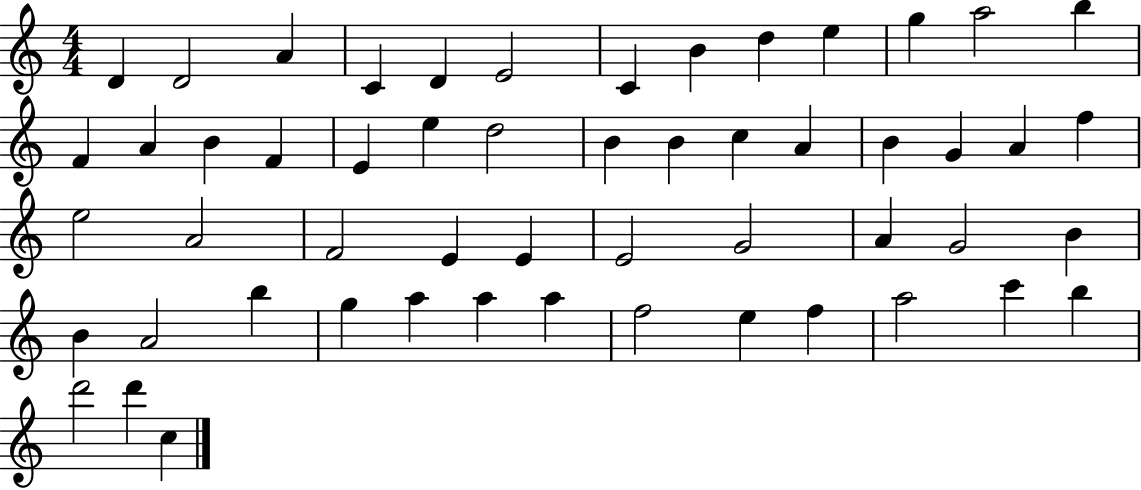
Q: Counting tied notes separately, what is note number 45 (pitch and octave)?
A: A5